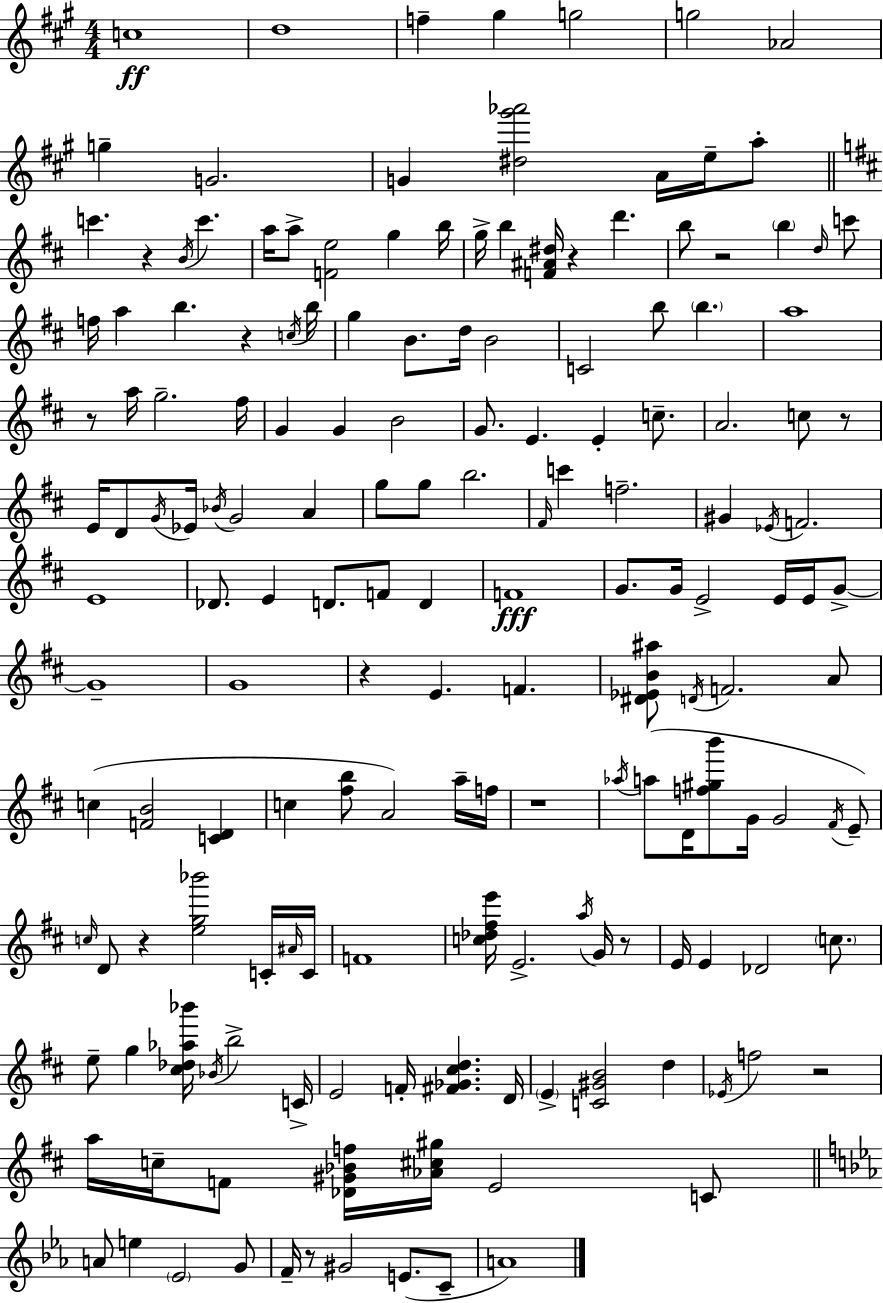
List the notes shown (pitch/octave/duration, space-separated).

C5/w D5/w F5/q G#5/q G5/h G5/h Ab4/h G5/q G4/h. G4/q [D#5,G#6,Ab6]/h A4/s E5/s A5/e C6/q. R/q {B4/s} C6/q. A5/s A5/e [F4,E5]/h G5/q B5/s G5/s B5/q [F4,A#4,D#5]/s R/q D6/q. B5/e R/h B5/q {D5/s} C6/e F5/s A5/q B5/q. R/q {C5/s} B5/s G5/q B4/e. D5/s B4/h C4/h B5/e B5/q. A5/w R/e A5/s G5/h. F#5/s G4/q G4/q B4/h G4/e. E4/q. E4/q C5/e. A4/h. C5/e R/e E4/s D4/e {G4/s} Eb4/s {Bb4/s} G4/h A4/q G5/e G5/e B5/h. {F#4/s} C6/q F5/h. G#4/q {Eb4/s} F4/h. E4/w Db4/e. E4/q D4/e. F4/e D4/q F4/w G4/e. G4/s E4/h E4/s E4/s G4/e G4/w G4/w R/q E4/q. F4/q. [D#4,Eb4,B4,A#5]/e {D4/s} F4/h. A4/e C5/q [F4,B4]/h [C4,D4]/q C5/q [F#5,B5]/e A4/h A5/s F5/s R/w {Ab5/s} A5/e D4/s [F5,G#5,B6]/e G4/s G4/h {F#4/s} E4/e {C5/s} D4/e R/q [E5,G5,Bb6]/h C4/s {A#4/s} C4/s F4/w [C5,Db5,F#5,E6]/s E4/h. {A5/s} G4/s R/e E4/s E4/q Db4/h C5/e. E5/e G5/q [C#5,Db5,Ab5,Bb6]/s {Bb4/s} B5/h C4/s E4/h F4/s [F#4,Gb4,C#5,D5]/q. D4/s E4/q [C4,G#4,B4]/h D5/q {Eb4/s} F5/h R/h A5/s C5/s F4/e [Db4,G#4,Bb4,F5]/s [Ab4,C#5,G#5]/s E4/h C4/e A4/e E5/q Eb4/h G4/e F4/s R/e G#4/h E4/e. C4/e A4/w